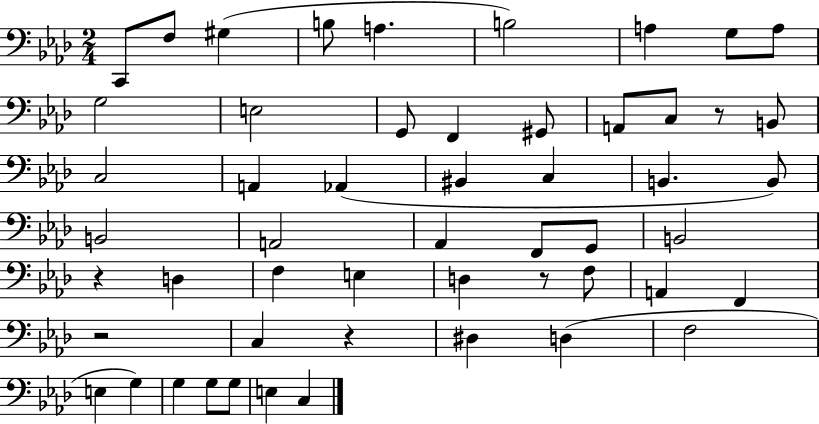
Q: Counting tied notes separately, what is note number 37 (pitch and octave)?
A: F2